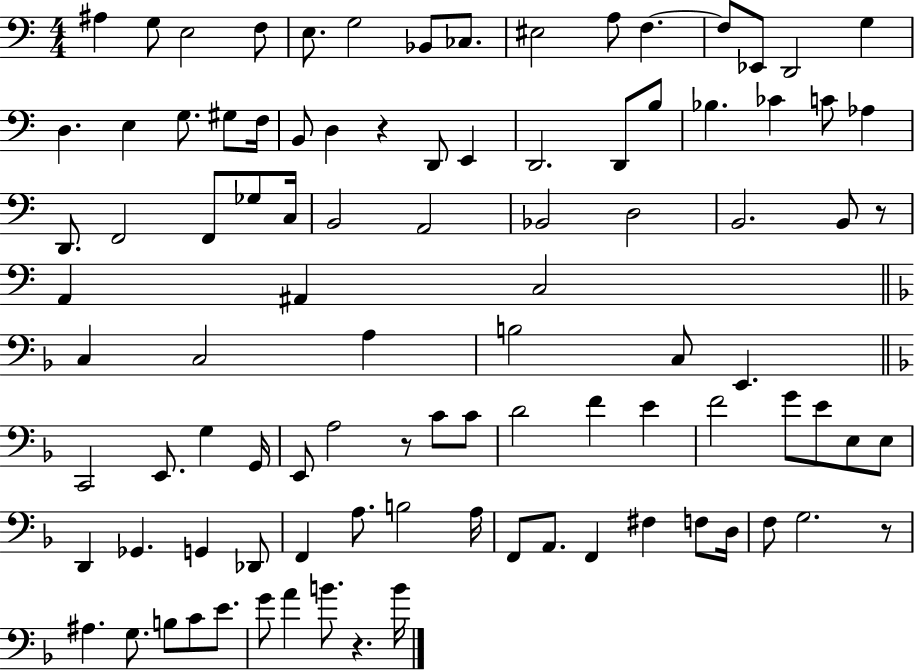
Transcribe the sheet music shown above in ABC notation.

X:1
T:
M:4/4
L:1/8
K:C clef=bass
^A,2 G, E,4 F, | E,3/2 G,4 _B,, _C,3/2 | ^E,4 A, F,3- | F, _E,, D,,4 G,2 |
D,3 E,2 G,3/2 ^G, F,/2 | B,, D,2 z2 D,, E,,2 | D,,6 D,, B, | _B,3 _C2 =C _A,2 |
D,,3/2 F,,4 F,, _G, C,/2 | B,,4 A,,4 | _B,,4 D,4 | B,,6 B,, z |
A,,2 ^A,,2 C,4 ||
K:Dm clef=bass
C,2 C,4 A,2 | =B,4 C, E,,3 ||
K:F clef=bass
C,,4 E,,3/2 G,2 G,,/2 | E,, A,4 z C C | D4 F2 E2 | F4 G E E, E, |
D,,2 _G,,3 =G,,2 _D,, | F,,2 A,3/2 =B,4 A,/2 | F,, A,,3/2 F,,2 ^F,2 =F, D,/2 | F, G,6 z |
^A,3 G,3/2 =B, C E3/2 | G A2 =B3/2 z3 =B/2 |]